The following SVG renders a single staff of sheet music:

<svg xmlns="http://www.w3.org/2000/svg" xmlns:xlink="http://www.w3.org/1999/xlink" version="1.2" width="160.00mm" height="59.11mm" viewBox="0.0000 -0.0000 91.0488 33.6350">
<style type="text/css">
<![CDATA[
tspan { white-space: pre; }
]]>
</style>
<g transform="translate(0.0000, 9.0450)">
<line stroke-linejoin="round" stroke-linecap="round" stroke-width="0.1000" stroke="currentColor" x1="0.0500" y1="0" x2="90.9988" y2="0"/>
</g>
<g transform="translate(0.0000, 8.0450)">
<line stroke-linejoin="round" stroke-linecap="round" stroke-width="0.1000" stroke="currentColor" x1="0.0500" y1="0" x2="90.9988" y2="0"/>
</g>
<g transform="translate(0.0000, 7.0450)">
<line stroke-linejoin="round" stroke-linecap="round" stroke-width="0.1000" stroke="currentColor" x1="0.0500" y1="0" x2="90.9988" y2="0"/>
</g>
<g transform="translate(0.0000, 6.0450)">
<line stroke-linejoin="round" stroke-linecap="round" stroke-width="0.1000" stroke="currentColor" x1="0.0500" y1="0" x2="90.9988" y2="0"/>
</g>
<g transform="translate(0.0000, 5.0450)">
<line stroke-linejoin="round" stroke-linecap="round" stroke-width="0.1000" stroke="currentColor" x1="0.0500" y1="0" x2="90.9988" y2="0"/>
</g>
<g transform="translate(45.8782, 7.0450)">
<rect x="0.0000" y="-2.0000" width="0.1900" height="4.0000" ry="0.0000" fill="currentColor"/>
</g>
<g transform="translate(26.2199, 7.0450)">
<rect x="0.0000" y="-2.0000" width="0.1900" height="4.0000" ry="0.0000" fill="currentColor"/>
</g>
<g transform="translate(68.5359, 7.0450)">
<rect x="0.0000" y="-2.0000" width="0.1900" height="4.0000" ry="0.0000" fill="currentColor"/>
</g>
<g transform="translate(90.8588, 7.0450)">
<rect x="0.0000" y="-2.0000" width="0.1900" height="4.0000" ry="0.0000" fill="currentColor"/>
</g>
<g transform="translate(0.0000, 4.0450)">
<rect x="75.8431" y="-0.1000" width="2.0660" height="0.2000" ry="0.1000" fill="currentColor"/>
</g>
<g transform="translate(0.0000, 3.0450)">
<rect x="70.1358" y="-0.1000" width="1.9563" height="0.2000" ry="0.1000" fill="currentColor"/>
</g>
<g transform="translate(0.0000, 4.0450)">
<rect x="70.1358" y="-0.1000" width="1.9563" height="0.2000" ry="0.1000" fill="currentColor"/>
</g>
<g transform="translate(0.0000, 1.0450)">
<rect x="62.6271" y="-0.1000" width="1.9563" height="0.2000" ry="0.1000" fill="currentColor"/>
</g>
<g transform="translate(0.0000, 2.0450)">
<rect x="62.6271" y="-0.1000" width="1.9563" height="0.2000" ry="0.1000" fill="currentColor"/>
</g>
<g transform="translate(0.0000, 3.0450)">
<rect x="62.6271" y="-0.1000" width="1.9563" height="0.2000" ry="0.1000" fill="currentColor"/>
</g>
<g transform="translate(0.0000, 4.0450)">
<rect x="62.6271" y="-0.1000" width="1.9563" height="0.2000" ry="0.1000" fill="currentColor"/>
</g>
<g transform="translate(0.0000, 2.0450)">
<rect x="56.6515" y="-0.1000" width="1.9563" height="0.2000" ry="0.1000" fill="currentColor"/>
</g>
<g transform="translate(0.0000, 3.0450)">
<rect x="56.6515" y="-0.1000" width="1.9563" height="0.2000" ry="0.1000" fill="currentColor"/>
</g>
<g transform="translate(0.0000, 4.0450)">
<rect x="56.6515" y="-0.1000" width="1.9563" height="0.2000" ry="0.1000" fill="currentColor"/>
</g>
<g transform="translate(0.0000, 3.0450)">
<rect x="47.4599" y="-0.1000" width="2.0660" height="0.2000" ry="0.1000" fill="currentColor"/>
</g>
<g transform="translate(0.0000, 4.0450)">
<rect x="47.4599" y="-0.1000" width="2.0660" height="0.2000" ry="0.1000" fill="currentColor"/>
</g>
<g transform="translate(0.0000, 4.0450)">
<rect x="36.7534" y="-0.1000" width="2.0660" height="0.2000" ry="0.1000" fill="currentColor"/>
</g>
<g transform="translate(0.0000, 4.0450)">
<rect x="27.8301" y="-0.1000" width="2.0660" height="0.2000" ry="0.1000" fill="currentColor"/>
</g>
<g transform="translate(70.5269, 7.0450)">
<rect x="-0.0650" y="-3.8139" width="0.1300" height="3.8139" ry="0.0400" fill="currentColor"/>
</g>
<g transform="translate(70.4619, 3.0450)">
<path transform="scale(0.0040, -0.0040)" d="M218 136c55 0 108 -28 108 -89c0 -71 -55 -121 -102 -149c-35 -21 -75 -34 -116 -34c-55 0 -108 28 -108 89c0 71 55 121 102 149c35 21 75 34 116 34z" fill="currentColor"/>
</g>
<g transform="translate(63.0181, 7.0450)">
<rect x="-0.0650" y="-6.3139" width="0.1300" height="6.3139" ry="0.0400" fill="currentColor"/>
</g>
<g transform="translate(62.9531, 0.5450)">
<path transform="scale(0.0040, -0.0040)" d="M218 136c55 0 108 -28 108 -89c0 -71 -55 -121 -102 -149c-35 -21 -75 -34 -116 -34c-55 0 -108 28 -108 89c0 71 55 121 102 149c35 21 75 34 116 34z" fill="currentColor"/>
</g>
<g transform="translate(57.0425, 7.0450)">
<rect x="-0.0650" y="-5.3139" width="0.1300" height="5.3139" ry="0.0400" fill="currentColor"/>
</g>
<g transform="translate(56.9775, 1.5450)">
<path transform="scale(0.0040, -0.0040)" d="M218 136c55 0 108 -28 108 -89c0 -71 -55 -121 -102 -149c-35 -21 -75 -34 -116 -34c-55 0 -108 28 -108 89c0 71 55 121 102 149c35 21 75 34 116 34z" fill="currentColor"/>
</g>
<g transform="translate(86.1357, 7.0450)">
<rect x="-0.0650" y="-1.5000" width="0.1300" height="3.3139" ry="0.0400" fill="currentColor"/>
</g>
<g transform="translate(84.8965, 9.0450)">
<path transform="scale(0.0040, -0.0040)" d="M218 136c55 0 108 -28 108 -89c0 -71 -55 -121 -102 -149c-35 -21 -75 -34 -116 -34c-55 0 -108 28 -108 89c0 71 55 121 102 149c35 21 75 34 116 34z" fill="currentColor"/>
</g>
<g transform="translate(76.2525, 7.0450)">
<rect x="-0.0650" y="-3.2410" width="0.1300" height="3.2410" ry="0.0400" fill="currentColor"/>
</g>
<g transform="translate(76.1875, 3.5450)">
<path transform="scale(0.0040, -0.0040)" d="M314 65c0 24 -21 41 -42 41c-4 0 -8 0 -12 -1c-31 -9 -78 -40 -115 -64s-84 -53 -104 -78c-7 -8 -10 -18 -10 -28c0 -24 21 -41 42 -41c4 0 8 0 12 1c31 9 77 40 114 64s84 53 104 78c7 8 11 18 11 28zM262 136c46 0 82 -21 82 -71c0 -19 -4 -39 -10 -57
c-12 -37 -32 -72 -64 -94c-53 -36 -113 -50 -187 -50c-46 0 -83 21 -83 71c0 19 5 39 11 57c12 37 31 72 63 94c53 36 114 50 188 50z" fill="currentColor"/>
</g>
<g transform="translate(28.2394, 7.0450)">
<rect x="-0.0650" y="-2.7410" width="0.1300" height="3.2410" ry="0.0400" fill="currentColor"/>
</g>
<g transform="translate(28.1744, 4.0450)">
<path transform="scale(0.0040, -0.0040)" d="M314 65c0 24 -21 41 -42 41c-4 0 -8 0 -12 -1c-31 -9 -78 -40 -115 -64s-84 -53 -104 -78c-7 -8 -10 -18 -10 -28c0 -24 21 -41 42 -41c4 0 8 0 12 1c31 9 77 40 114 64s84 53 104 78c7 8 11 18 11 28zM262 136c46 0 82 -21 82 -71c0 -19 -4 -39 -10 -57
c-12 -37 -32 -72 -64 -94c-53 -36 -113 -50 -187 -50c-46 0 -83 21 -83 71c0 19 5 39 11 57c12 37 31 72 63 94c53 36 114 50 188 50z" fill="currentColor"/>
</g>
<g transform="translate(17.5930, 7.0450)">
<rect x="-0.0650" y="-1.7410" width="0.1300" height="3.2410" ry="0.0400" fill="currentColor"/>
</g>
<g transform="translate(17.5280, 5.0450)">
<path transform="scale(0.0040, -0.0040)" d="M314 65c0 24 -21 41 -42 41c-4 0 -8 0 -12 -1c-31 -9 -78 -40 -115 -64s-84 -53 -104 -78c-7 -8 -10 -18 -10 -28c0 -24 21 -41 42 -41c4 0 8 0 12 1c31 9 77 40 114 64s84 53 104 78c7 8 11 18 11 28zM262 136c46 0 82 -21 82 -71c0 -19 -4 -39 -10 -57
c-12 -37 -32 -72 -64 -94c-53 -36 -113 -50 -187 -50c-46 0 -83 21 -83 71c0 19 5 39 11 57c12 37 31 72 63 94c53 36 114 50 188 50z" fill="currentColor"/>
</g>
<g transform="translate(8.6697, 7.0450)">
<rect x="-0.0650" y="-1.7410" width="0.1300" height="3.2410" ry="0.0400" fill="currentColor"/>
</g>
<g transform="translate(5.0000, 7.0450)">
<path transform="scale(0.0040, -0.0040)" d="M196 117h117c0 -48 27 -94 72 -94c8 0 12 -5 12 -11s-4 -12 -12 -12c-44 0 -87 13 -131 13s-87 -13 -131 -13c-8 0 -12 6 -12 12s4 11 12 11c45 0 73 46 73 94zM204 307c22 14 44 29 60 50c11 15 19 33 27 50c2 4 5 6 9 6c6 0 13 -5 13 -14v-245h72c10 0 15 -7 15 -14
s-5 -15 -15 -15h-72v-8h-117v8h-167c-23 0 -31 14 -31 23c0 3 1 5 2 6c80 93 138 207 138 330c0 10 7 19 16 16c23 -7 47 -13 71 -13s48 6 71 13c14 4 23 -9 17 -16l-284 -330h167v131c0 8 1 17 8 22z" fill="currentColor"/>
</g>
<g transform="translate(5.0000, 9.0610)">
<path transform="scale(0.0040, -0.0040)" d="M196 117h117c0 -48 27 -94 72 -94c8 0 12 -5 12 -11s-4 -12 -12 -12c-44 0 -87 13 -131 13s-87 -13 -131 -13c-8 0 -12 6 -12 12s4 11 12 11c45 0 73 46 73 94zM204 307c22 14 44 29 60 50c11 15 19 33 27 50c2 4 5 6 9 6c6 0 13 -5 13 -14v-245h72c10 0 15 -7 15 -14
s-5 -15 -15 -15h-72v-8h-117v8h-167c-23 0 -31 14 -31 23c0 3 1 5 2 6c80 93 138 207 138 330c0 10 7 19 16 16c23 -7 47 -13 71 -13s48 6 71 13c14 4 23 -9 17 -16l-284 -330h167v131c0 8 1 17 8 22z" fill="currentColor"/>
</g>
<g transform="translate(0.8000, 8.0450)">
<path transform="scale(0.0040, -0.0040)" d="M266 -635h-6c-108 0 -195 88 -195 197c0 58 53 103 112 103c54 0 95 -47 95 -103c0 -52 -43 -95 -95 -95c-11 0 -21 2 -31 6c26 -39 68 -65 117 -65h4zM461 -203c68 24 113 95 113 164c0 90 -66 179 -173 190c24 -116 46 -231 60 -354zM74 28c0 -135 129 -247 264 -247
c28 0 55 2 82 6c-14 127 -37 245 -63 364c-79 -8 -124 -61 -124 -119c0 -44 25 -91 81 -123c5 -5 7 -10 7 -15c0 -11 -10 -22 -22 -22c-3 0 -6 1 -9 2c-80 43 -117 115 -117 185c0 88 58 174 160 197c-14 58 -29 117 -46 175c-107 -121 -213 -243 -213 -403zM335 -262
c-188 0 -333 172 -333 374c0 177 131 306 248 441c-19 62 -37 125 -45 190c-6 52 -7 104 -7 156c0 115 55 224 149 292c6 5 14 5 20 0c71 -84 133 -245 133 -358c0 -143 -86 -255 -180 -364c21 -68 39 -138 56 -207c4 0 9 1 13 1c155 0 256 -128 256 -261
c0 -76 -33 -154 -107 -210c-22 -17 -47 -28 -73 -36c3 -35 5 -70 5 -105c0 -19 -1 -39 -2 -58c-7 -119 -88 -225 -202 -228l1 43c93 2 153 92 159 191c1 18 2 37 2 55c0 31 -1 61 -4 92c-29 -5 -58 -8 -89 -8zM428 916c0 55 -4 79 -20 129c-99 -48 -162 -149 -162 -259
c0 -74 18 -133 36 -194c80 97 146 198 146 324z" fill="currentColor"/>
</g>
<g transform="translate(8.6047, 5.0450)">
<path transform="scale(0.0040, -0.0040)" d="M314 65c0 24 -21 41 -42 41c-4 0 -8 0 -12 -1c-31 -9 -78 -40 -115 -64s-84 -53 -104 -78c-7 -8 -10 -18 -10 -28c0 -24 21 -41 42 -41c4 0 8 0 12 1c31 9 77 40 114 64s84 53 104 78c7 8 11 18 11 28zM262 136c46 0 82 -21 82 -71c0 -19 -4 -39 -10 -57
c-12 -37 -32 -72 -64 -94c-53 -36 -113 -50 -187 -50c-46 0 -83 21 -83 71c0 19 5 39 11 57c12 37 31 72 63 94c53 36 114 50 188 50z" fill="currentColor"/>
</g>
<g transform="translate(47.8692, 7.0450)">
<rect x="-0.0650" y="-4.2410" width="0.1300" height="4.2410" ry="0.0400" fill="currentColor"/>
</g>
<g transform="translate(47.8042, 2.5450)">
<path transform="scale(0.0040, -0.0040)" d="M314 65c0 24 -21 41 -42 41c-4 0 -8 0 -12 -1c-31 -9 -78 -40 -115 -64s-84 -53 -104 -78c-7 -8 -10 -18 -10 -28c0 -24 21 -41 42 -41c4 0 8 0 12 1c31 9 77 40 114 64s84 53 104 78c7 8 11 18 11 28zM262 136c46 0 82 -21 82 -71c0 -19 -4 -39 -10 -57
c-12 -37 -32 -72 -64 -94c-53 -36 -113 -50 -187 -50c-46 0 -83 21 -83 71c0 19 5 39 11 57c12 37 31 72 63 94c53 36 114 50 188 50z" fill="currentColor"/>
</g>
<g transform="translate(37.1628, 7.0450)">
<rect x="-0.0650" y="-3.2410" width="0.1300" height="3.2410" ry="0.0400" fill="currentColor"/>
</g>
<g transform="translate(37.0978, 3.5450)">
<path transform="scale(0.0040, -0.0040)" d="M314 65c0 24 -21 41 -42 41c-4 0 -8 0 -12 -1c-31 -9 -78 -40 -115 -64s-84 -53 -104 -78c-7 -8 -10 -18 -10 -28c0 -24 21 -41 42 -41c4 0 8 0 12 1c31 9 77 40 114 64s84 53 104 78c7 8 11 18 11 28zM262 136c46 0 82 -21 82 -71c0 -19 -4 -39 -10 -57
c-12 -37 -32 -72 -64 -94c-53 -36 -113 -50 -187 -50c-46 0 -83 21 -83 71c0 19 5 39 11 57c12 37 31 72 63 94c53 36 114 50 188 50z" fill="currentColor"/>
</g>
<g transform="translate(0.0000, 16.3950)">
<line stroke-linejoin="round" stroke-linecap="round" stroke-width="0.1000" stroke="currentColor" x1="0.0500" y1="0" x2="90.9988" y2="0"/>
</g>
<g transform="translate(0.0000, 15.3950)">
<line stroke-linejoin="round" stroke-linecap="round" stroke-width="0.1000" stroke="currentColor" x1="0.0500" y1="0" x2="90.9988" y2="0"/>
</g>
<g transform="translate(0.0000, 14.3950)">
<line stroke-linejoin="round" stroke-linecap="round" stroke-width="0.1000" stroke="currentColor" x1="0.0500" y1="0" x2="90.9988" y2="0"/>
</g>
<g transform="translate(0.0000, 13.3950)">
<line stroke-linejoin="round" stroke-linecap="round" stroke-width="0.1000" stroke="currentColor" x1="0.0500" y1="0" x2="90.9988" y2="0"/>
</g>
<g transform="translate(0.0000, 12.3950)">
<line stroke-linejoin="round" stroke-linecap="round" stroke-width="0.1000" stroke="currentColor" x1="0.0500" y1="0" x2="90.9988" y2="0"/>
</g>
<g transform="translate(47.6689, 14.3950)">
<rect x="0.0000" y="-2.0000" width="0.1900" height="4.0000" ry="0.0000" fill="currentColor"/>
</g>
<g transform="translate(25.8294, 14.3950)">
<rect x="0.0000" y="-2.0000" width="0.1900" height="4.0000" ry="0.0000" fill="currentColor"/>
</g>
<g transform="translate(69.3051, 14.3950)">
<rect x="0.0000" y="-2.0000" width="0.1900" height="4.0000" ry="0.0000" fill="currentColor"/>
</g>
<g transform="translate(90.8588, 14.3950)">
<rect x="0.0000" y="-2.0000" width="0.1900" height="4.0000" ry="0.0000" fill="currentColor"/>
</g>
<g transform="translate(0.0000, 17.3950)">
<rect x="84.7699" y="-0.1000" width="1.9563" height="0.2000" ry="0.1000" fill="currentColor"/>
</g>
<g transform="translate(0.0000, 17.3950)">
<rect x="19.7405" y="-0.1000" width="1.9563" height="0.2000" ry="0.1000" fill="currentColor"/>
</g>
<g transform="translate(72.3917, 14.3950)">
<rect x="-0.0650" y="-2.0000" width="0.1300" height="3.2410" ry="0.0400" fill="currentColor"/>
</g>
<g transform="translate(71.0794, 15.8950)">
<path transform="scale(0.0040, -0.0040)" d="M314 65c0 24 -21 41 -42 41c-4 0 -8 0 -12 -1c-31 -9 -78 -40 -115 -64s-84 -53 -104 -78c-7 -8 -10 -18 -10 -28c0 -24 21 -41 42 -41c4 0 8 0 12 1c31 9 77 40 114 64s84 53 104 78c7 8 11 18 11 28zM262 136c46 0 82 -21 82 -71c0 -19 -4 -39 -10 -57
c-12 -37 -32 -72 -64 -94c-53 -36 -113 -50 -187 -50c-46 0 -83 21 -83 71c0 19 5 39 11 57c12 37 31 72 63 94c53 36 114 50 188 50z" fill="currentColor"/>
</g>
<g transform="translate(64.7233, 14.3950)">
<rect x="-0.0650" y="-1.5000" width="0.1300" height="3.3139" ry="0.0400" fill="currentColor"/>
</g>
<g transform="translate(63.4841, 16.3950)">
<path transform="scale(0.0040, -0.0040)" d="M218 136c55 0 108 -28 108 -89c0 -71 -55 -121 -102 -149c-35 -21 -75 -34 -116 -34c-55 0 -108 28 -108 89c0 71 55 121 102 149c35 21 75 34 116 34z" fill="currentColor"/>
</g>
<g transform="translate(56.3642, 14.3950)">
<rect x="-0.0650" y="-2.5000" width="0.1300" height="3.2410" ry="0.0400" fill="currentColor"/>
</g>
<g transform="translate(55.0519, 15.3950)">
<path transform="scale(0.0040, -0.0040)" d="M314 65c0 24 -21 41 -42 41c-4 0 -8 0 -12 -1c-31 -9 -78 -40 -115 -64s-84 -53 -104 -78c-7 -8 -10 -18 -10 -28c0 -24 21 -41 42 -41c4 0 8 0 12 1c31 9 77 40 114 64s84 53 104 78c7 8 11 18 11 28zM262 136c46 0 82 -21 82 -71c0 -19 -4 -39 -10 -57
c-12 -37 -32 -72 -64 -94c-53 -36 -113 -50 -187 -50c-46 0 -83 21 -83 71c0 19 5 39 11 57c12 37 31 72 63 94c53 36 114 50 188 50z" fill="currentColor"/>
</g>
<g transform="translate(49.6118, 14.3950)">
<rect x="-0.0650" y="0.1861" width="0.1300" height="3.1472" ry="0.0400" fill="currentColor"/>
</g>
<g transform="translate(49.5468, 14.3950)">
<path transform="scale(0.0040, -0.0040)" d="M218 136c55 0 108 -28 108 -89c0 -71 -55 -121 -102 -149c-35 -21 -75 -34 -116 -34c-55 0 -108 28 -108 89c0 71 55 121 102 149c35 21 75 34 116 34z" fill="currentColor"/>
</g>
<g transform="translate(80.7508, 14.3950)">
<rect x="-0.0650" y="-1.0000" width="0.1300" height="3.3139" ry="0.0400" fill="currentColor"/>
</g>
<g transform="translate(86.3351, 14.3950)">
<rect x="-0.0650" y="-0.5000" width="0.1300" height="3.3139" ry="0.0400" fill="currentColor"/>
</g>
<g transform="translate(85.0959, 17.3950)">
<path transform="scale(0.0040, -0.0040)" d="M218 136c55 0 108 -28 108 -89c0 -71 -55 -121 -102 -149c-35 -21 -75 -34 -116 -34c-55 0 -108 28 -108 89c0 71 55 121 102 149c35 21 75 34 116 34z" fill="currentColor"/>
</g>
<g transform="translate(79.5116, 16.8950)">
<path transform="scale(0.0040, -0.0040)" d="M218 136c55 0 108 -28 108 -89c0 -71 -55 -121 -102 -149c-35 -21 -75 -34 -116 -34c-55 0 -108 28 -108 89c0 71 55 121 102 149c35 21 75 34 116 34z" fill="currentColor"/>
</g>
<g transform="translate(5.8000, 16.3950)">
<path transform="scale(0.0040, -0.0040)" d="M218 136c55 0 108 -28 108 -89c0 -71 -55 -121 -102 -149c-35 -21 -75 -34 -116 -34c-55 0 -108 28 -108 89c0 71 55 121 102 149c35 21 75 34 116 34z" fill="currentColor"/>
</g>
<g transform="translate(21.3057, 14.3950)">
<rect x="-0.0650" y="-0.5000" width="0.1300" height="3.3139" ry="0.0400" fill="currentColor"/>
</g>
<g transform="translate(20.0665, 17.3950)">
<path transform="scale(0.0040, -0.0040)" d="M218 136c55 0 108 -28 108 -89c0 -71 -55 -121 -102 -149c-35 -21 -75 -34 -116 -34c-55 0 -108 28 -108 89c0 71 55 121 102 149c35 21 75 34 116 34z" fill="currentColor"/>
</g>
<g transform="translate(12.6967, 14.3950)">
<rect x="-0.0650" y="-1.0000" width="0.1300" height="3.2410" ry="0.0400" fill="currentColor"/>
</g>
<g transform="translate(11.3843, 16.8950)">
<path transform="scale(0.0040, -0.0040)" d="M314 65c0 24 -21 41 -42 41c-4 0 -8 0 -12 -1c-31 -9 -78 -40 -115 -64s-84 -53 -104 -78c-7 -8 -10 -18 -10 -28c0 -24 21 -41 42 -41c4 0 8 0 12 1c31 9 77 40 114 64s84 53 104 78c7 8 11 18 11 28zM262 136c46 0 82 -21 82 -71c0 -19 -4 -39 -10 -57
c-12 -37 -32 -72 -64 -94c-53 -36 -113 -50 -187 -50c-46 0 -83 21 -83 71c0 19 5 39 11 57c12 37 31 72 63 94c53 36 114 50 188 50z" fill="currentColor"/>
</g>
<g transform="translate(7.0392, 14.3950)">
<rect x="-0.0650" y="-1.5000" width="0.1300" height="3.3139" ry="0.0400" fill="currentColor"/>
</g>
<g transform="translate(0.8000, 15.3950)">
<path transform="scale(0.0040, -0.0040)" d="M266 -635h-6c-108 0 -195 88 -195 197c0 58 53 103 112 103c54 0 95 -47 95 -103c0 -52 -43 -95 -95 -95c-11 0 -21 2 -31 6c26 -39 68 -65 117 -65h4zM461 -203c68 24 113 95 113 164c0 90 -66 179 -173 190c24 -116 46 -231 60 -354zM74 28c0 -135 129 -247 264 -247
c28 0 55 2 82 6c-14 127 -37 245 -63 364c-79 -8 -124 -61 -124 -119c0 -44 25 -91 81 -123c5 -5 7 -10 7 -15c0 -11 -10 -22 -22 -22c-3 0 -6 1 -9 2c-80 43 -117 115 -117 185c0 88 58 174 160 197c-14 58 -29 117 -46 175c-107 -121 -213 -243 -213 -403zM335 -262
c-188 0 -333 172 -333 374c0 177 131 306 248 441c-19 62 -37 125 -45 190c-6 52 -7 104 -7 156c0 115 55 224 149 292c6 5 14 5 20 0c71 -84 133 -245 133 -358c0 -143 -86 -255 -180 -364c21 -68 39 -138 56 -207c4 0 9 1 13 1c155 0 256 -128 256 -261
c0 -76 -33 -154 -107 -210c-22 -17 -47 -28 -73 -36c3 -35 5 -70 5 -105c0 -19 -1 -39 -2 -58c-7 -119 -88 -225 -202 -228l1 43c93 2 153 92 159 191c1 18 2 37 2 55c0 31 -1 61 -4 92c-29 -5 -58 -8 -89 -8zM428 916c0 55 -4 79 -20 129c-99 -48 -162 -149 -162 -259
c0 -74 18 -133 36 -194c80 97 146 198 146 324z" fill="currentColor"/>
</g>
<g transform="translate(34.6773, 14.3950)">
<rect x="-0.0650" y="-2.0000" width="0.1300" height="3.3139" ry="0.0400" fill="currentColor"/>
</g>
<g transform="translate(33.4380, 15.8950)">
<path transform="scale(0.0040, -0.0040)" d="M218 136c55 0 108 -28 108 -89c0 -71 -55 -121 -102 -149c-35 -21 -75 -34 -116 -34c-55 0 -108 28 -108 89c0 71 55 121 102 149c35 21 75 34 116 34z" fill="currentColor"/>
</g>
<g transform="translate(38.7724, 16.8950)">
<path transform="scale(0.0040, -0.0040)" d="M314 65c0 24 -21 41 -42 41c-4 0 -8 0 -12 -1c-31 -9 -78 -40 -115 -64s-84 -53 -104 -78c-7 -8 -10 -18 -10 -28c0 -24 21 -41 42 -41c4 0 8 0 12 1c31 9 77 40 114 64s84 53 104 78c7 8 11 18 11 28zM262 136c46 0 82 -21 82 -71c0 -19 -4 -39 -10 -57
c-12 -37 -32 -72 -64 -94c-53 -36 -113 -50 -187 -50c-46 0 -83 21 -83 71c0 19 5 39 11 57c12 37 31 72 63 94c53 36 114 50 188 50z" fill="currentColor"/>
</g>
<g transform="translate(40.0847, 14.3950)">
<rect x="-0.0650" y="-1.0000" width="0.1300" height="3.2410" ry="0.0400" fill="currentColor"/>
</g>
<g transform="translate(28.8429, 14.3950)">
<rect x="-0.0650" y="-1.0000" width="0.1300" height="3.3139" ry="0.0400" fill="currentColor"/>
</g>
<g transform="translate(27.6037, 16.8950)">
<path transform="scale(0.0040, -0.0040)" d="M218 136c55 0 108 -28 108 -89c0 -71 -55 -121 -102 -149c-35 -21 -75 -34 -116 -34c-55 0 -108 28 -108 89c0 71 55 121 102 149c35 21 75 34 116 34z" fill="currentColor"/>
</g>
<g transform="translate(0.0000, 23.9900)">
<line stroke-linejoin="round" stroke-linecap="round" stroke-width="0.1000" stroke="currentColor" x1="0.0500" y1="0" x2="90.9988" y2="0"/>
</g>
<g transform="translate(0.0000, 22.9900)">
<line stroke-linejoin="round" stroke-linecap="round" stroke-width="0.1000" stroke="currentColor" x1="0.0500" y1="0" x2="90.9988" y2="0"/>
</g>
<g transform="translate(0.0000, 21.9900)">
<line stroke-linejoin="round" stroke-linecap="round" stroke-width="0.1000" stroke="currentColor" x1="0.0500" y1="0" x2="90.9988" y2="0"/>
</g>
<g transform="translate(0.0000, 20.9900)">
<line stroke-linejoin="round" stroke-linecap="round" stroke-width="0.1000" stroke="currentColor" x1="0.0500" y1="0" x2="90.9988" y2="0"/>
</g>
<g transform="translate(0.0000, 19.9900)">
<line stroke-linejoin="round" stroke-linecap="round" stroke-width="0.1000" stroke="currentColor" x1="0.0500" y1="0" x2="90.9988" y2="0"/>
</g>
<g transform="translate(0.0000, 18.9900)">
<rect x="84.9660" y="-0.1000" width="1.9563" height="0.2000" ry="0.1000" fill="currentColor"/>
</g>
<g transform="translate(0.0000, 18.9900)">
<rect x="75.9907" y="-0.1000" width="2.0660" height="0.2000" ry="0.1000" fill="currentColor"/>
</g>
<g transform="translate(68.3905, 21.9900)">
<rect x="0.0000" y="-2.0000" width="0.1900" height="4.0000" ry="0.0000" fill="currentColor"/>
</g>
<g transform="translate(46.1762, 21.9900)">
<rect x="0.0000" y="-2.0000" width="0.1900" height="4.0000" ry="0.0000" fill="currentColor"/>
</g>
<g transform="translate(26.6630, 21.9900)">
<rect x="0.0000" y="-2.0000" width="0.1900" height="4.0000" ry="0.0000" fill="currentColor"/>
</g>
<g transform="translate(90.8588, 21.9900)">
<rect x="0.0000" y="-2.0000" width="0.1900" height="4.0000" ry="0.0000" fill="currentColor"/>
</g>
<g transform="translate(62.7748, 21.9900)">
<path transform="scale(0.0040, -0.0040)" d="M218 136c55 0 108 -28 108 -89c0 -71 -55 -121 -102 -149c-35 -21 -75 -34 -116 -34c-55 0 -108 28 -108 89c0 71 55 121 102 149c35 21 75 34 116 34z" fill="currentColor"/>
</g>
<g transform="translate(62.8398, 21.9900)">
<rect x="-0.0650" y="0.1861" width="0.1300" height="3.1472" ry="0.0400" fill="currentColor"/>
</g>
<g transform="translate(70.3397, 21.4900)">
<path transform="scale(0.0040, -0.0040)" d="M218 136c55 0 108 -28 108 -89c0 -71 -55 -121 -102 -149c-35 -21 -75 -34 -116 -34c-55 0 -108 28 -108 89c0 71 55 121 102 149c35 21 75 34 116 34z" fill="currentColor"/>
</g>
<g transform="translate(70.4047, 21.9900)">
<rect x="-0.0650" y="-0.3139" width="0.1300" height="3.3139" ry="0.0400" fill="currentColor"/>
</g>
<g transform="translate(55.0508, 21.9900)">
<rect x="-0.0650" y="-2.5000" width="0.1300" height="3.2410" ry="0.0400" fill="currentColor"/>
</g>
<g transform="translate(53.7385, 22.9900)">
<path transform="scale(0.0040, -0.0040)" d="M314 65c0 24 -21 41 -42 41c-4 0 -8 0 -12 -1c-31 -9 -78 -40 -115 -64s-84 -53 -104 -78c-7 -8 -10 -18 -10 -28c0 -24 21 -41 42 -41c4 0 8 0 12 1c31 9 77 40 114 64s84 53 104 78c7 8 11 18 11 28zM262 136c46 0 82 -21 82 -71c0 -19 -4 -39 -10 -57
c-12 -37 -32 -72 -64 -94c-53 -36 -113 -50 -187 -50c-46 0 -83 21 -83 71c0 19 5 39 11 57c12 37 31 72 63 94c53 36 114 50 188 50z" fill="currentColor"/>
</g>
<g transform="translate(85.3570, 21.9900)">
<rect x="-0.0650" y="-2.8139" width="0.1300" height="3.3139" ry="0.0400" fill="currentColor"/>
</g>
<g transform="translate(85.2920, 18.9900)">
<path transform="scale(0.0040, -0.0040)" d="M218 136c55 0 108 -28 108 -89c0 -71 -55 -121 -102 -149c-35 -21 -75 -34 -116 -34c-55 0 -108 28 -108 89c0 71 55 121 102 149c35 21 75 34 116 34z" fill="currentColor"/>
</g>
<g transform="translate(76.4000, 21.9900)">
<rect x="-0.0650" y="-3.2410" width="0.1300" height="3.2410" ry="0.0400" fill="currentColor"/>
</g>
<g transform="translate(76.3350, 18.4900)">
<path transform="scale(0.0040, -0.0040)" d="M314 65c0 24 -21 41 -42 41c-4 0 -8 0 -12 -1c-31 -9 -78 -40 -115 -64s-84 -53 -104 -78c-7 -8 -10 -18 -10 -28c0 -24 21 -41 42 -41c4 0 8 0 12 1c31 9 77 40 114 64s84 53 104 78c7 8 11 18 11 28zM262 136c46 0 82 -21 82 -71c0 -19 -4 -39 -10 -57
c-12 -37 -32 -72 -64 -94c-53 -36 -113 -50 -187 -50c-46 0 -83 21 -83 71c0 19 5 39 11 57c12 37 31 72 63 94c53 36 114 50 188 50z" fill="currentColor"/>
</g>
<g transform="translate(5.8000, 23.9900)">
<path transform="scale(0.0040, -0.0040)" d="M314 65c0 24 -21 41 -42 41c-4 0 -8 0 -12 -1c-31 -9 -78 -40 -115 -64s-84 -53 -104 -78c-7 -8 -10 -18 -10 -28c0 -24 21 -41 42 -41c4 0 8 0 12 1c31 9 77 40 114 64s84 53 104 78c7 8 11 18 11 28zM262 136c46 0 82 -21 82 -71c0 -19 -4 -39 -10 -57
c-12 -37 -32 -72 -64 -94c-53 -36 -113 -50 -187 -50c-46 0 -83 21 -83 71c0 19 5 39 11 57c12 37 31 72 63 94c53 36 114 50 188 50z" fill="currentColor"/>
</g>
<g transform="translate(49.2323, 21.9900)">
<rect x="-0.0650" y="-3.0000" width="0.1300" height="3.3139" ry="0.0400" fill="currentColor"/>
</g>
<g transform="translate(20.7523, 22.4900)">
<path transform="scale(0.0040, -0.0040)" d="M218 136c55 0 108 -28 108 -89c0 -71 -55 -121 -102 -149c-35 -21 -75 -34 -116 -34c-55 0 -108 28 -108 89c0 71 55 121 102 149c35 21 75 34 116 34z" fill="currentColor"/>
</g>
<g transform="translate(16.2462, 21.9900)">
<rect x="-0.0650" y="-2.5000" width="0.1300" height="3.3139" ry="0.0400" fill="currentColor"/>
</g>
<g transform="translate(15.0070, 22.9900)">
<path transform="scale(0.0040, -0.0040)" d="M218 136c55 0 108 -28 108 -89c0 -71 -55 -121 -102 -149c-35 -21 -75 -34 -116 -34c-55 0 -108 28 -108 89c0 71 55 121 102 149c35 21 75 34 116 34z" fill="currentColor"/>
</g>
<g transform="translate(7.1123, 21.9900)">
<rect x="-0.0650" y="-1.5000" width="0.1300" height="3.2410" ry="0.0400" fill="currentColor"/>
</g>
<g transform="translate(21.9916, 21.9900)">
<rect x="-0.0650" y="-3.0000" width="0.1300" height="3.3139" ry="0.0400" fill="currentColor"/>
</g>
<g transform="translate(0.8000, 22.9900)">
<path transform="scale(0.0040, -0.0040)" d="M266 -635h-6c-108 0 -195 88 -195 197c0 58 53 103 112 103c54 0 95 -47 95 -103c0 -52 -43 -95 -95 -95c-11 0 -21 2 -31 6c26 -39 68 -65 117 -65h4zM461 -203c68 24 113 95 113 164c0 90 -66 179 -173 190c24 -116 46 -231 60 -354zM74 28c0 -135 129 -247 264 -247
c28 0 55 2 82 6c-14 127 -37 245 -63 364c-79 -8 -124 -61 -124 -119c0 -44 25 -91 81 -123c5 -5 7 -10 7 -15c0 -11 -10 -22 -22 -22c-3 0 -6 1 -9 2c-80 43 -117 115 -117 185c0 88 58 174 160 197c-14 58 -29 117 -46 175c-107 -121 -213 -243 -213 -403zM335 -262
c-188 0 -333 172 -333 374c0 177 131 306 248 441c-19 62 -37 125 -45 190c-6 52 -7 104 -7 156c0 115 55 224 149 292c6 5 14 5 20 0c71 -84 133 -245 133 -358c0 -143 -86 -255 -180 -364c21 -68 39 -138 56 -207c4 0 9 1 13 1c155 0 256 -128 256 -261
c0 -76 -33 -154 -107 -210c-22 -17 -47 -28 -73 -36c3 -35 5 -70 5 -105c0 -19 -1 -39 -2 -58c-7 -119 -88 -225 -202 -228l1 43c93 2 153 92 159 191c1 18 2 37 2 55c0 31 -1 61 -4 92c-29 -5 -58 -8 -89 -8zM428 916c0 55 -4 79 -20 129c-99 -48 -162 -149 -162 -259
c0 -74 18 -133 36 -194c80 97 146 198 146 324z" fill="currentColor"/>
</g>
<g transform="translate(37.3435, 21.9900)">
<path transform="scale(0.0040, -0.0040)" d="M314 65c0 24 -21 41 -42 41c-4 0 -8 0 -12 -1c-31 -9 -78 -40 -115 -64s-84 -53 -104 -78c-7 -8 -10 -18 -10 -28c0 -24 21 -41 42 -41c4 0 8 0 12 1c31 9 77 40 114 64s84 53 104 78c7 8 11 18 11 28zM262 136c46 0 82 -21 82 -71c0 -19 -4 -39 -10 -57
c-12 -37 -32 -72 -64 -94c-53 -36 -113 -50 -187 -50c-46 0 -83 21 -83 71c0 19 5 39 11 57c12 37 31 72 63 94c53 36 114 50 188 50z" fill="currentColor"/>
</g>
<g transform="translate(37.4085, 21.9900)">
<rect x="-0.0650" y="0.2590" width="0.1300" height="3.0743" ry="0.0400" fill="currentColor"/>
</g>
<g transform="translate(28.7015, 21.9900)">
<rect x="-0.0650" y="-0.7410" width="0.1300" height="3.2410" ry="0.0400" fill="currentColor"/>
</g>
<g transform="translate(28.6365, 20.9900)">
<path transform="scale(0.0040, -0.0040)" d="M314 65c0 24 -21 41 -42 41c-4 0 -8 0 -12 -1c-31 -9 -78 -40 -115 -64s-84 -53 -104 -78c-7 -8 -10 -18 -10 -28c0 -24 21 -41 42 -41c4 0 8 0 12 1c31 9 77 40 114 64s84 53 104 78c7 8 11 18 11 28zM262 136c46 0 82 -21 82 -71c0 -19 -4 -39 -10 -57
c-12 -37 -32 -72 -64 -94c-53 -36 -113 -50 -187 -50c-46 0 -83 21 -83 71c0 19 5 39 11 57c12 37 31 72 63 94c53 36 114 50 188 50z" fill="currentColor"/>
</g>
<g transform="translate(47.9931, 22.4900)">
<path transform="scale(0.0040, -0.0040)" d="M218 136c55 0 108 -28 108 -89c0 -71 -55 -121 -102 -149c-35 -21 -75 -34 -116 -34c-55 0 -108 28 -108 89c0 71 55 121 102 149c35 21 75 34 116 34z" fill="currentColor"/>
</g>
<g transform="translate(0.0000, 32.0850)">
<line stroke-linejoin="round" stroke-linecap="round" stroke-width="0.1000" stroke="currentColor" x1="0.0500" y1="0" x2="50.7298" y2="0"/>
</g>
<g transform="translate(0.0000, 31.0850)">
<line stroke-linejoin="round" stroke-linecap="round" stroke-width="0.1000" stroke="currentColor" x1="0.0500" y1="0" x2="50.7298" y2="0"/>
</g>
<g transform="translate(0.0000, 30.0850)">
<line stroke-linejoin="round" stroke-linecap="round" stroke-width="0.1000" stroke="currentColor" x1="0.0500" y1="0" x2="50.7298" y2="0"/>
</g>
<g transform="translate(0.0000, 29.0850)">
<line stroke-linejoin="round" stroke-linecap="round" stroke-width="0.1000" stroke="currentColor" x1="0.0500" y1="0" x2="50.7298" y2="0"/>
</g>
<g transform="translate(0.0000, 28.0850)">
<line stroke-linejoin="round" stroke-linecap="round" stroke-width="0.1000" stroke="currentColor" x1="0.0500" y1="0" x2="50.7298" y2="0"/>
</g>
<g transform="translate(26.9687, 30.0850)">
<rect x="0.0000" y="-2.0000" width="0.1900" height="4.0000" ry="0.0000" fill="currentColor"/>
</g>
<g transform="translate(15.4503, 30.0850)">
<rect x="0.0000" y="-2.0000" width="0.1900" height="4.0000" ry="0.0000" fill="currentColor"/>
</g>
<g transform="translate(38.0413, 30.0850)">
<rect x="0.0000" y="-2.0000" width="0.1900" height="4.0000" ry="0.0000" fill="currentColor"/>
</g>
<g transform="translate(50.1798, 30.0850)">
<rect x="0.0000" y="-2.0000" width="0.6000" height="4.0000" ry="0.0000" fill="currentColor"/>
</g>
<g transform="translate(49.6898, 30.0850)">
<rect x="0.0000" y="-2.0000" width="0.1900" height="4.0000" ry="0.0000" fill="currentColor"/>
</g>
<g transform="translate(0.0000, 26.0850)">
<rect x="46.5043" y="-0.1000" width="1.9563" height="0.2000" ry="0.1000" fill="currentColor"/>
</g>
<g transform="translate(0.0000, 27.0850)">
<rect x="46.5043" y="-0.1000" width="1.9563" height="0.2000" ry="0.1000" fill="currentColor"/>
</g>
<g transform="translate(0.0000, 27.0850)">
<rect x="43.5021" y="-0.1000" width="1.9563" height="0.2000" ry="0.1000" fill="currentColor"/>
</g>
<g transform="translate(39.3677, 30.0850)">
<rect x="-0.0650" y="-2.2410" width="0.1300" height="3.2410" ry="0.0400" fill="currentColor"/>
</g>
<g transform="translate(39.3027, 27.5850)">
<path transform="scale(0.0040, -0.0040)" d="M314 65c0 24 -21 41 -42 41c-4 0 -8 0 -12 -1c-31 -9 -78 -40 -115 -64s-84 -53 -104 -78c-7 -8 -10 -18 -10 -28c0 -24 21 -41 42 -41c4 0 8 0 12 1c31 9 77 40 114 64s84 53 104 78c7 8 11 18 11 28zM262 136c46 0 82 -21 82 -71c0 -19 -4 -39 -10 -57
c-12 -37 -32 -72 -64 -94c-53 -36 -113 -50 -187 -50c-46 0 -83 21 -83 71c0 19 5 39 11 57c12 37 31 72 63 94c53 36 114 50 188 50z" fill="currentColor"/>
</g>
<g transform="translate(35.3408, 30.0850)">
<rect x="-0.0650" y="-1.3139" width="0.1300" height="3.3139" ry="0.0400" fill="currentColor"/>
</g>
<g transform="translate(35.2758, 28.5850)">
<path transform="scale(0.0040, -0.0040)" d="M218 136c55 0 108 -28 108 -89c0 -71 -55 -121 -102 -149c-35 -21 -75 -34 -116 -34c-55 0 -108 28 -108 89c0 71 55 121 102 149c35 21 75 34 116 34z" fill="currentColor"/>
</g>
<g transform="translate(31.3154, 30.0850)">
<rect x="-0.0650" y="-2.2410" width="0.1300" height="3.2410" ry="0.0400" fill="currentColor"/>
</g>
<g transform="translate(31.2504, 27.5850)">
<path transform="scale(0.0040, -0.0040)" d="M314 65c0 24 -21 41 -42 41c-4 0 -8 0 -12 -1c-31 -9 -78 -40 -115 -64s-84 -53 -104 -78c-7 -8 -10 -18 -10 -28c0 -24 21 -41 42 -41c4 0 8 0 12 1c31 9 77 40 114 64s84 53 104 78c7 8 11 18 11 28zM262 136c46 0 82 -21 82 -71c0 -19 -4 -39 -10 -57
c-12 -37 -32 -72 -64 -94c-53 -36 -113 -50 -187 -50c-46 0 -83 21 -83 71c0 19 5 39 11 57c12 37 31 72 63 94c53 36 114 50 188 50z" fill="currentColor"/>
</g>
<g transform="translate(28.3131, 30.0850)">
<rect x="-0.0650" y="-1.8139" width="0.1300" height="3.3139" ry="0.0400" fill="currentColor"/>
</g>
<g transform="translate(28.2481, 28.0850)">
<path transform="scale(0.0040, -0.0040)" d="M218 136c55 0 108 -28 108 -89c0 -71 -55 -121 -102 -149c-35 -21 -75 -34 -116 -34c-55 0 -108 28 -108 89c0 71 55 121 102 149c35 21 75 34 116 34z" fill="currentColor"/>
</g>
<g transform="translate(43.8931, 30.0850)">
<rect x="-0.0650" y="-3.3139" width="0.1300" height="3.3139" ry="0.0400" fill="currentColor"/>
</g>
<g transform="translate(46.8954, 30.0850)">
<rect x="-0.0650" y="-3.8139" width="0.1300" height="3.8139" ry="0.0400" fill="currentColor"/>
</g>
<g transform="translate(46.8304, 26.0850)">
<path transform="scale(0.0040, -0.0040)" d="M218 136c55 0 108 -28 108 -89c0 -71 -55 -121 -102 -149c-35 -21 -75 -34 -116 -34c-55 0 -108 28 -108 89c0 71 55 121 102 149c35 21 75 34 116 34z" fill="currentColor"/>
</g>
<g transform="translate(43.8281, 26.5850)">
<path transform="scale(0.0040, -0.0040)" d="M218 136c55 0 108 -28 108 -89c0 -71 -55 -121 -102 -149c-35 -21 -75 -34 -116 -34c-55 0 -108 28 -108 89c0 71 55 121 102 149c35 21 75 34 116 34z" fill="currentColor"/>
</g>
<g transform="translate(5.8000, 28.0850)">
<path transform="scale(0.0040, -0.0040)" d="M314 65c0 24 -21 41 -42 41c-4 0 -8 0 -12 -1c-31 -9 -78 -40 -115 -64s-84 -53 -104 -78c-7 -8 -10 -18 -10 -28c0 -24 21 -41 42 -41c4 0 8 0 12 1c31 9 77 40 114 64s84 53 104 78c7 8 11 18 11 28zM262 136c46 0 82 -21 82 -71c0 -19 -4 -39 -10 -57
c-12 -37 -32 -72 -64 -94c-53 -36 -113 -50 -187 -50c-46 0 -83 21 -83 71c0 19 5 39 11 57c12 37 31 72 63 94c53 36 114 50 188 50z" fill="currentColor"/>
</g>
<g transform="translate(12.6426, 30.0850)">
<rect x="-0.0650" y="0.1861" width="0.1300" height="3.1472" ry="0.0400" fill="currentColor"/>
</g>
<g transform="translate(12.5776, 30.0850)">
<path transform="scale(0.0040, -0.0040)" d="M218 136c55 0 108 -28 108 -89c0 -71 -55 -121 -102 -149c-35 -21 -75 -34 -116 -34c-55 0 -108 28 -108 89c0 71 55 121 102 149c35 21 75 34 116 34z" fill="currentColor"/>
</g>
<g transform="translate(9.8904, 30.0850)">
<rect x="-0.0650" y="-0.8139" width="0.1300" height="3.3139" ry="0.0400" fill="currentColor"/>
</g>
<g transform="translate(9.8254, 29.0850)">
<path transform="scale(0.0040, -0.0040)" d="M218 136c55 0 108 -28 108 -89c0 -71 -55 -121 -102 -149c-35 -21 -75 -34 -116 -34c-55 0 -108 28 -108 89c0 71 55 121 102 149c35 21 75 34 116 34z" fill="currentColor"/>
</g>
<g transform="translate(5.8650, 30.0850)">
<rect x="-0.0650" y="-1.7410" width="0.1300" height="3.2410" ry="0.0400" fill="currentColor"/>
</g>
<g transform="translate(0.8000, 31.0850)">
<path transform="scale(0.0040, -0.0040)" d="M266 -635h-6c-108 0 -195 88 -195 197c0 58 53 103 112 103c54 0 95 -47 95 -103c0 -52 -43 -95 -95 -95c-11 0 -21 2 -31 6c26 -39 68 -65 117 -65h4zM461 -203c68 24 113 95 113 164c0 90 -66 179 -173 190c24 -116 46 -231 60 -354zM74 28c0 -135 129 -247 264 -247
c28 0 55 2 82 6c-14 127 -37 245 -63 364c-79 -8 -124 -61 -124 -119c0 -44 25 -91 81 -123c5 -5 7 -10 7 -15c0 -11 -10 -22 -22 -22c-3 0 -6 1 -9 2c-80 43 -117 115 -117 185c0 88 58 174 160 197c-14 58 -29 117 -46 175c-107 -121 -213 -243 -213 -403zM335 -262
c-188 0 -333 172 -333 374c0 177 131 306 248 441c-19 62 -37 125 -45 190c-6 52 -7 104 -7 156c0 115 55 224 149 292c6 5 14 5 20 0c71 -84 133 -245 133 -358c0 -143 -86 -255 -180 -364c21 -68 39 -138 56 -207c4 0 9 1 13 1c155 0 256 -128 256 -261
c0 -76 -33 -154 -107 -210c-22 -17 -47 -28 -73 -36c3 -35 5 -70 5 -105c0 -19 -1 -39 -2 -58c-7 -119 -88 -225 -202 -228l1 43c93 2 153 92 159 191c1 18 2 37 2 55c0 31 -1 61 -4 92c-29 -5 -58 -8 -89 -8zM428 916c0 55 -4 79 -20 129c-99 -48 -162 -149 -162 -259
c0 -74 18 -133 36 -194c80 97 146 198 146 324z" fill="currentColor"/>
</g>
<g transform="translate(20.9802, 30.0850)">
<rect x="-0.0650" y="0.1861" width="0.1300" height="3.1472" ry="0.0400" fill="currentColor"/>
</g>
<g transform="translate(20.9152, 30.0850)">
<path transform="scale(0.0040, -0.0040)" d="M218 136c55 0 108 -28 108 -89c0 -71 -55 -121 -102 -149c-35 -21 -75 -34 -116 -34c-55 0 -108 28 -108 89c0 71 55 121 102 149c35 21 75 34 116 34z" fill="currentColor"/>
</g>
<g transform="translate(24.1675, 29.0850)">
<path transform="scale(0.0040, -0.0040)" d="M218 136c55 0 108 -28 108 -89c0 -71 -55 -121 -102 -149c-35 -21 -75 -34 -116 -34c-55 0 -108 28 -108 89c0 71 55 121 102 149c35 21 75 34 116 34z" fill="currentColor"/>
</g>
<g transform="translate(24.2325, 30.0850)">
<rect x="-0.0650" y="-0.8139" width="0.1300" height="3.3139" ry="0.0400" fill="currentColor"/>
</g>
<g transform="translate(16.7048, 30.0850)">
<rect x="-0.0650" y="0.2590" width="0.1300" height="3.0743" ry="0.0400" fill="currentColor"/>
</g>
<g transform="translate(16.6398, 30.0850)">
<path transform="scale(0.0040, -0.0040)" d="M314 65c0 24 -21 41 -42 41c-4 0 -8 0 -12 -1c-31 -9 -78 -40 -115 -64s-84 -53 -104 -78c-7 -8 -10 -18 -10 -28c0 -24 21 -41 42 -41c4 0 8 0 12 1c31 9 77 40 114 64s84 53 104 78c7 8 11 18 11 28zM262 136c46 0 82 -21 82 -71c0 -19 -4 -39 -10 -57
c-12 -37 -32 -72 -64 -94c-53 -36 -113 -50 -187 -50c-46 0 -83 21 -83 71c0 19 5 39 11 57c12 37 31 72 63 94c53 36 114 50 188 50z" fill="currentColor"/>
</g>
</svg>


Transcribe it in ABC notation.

X:1
T:
M:4/4
L:1/8
K:C
f4 f4 | a4 b4 | d'4 f'2 a'2 | c'2 b4 E2 |
E2 D4 C2 | D2 F2 D4 | B2 G4 E2 | F4 D2 C2 |
E4 G2 A2 | d4 B4 | A2 G4 B2 | c2 b4 a2 |
f4 d2 B2 | B4 B2 d2 | f2 g4 e2 | g4 b2 c'2 |]